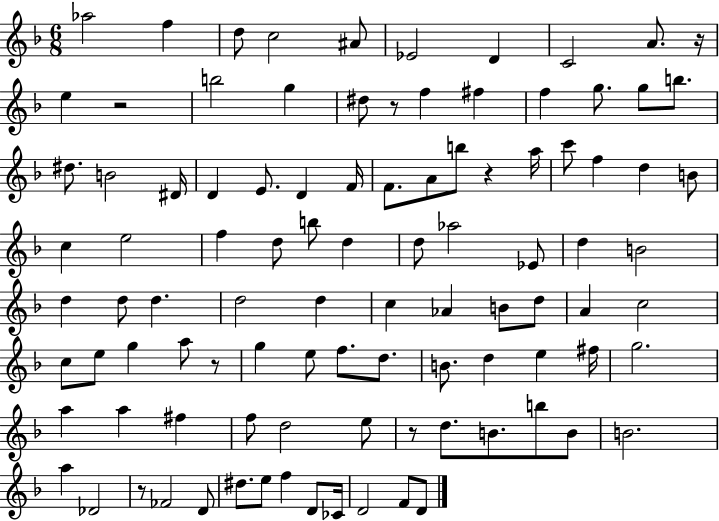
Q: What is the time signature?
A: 6/8